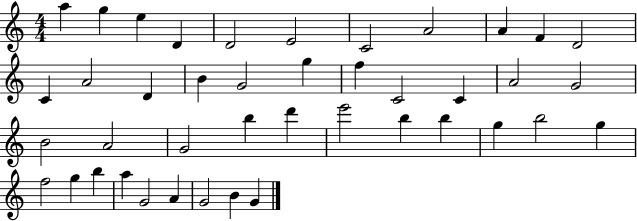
X:1
T:
M:4/4
L:1/8
K:C
a2 g2 e2 D2 | D4 E4 | C4 A4 | A2 F2 D4 |
C2 A4 D2 | B2 G4 g2 | f2 C4 C2 | A4 G4 |
B4 A4 | G4 b2 d'2 | e'4 b2 b2 | g2 b4 g2 |
f4 g2 b2 | a2 G4 A2 | G4 B2 G2 |]